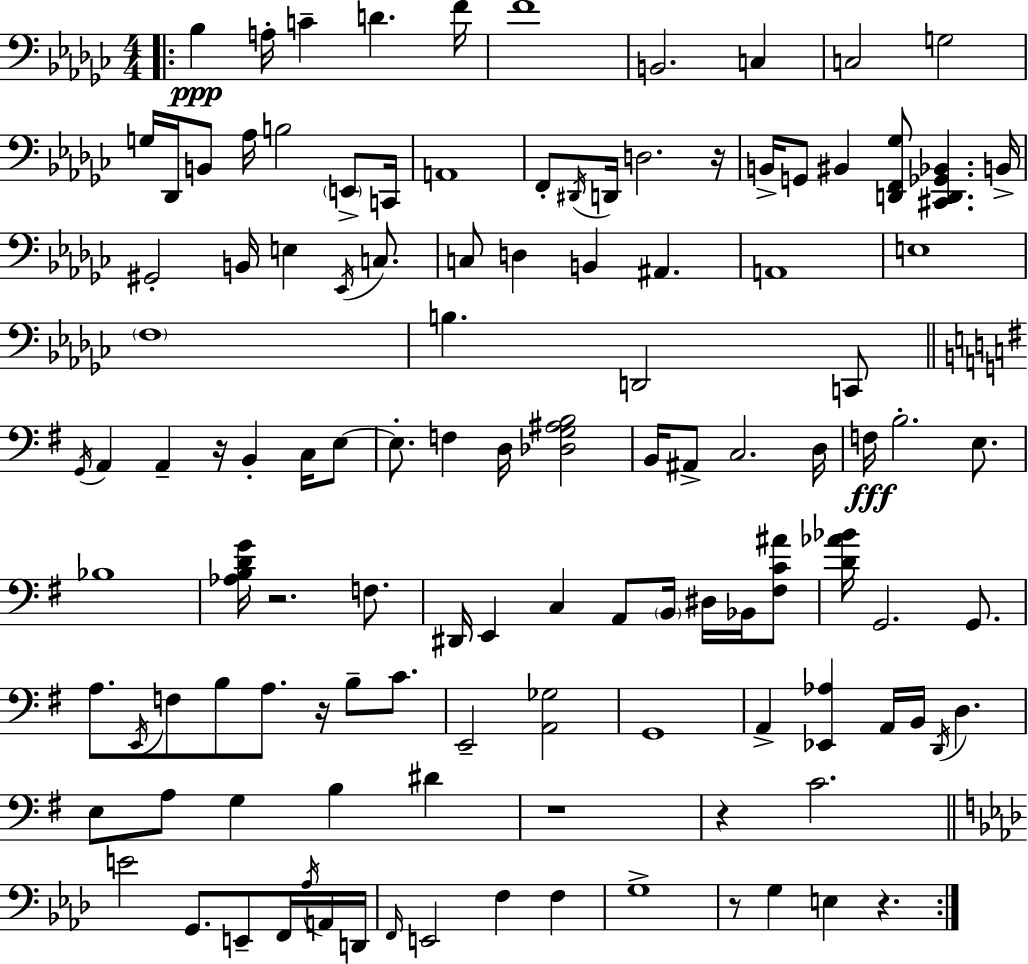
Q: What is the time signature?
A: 4/4